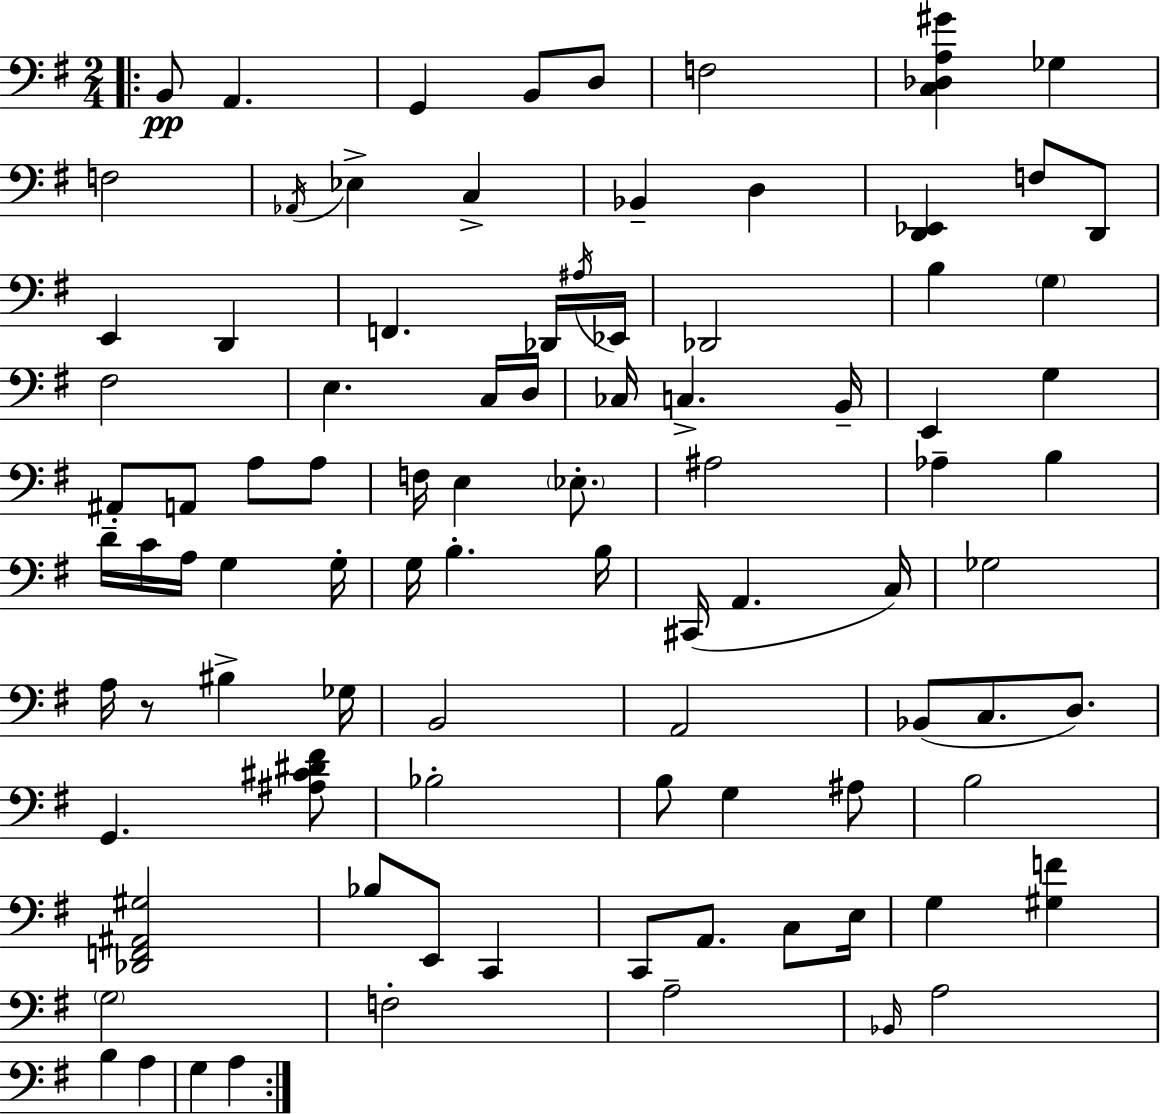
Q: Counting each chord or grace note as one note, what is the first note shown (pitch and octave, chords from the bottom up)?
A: B2